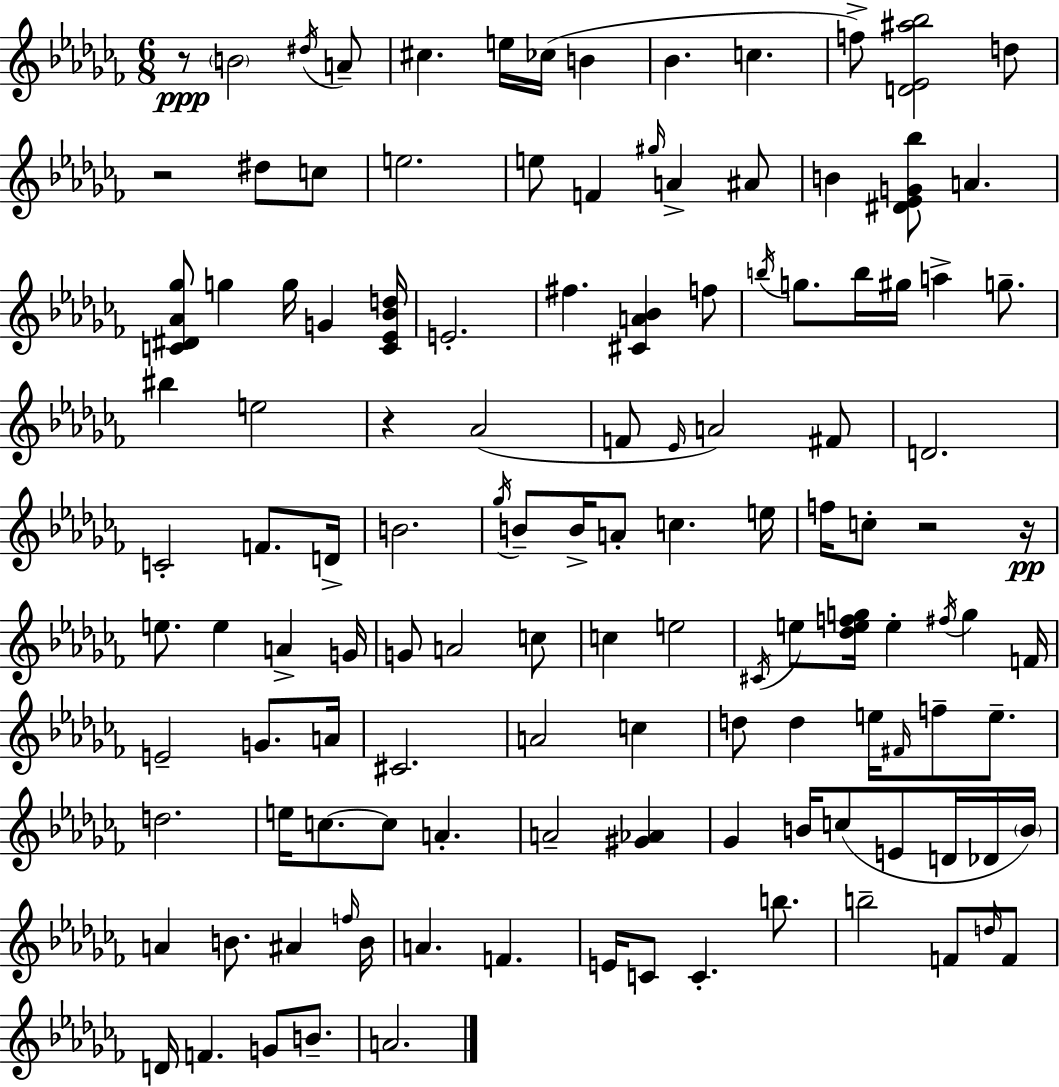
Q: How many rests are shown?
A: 5